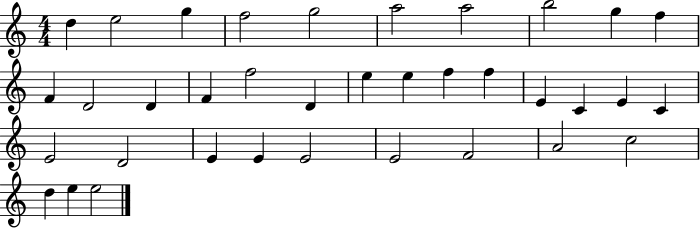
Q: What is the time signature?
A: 4/4